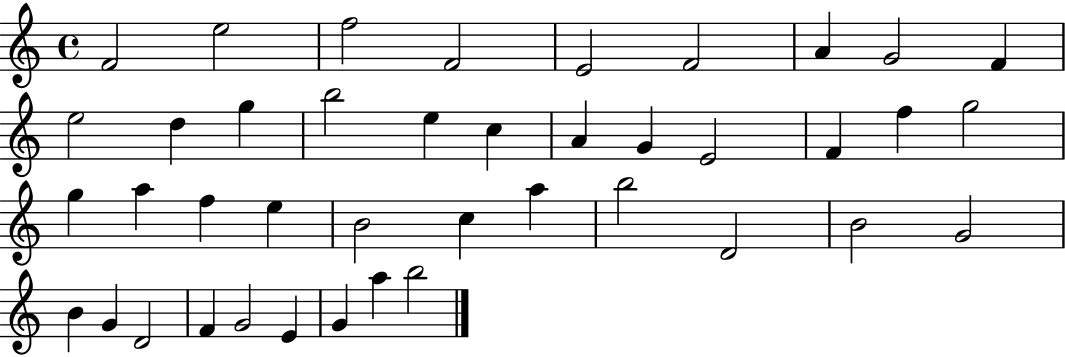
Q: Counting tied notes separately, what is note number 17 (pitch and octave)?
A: G4